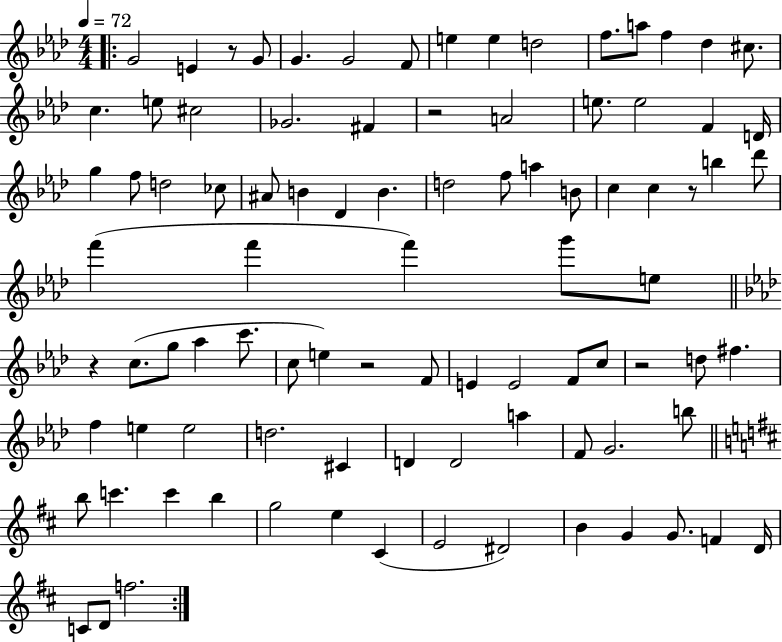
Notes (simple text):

G4/h E4/q R/e G4/e G4/q. G4/h F4/e E5/q E5/q D5/h F5/e. A5/e F5/q Db5/q C#5/e. C5/q. E5/e C#5/h Gb4/h. F#4/q R/h A4/h E5/e. E5/h F4/q D4/s G5/q F5/e D5/h Cb5/e A#4/e B4/q Db4/q B4/q. D5/h F5/e A5/q B4/e C5/q C5/q R/e B5/q Db6/e F6/q F6/q F6/q G6/e E5/e R/q C5/e. G5/e Ab5/q C6/e. C5/e E5/q R/h F4/e E4/q E4/h F4/e C5/e R/h D5/e F#5/q. F5/q E5/q E5/h D5/h. C#4/q D4/q D4/h A5/q F4/e G4/h. B5/e B5/e C6/q. C6/q B5/q G5/h E5/q C#4/q E4/h D#4/h B4/q G4/q G4/e. F4/q D4/s C4/e D4/e F5/h.